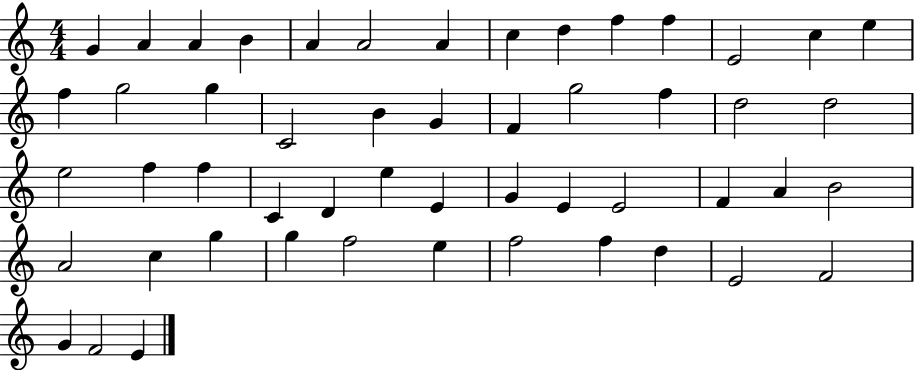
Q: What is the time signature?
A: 4/4